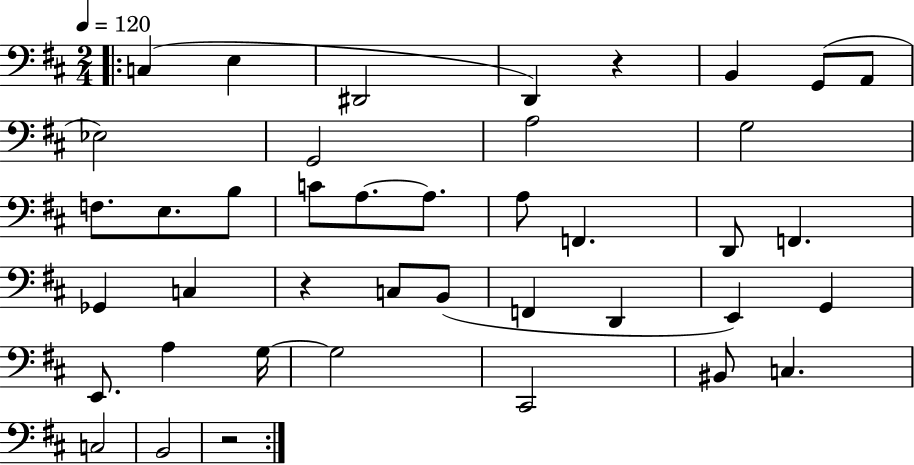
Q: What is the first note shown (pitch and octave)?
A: C3